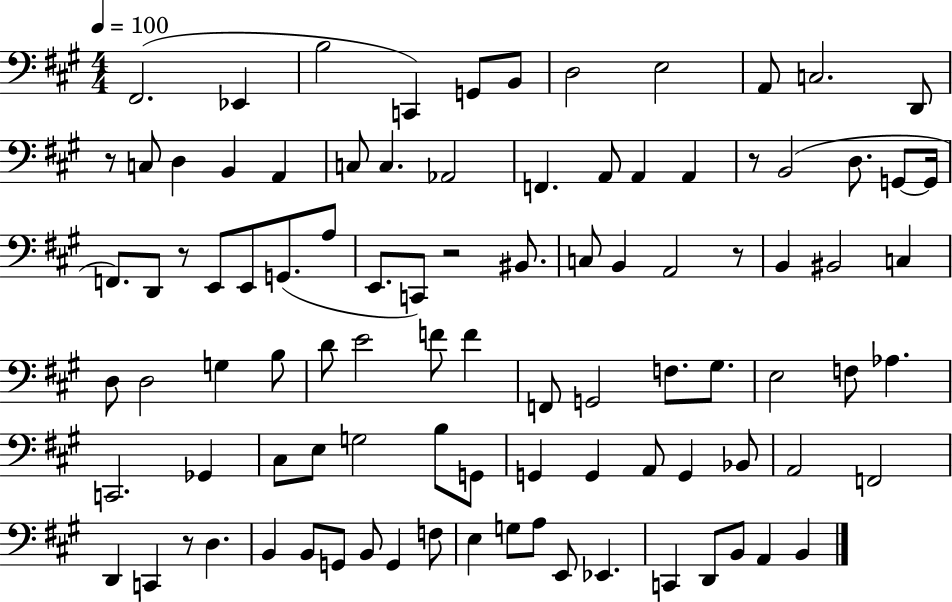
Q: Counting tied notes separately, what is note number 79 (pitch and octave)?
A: F3